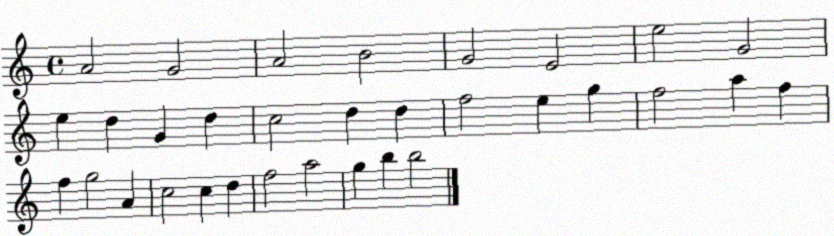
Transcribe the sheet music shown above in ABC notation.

X:1
T:
M:C
L:1/8
K:C
A4 G4 | A4 B4 | G4 E4 | e4 G4 |
e2 d2 G2 d2 | c4 d2 d2 | f4 e2 g2 | f4 a2 f2 |
f2 g4 A2 | c4 c2 d2 | f4 a4 | g2 b2 b4 |]